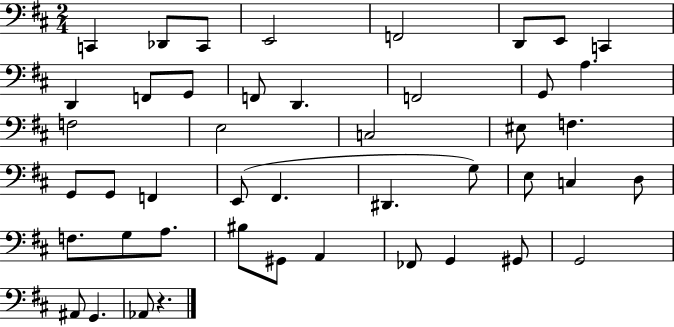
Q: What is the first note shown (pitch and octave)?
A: C2